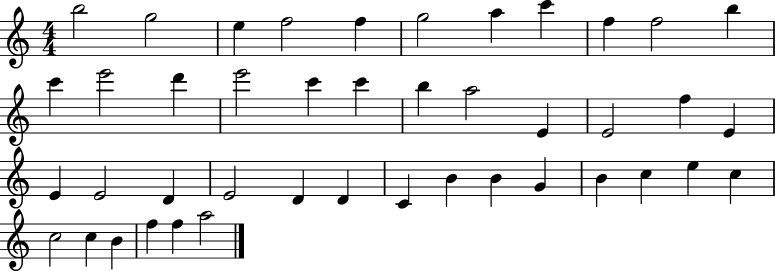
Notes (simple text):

B5/h G5/h E5/q F5/h F5/q G5/h A5/q C6/q F5/q F5/h B5/q C6/q E6/h D6/q E6/h C6/q C6/q B5/q A5/h E4/q E4/h F5/q E4/q E4/q E4/h D4/q E4/h D4/q D4/q C4/q B4/q B4/q G4/q B4/q C5/q E5/q C5/q C5/h C5/q B4/q F5/q F5/q A5/h